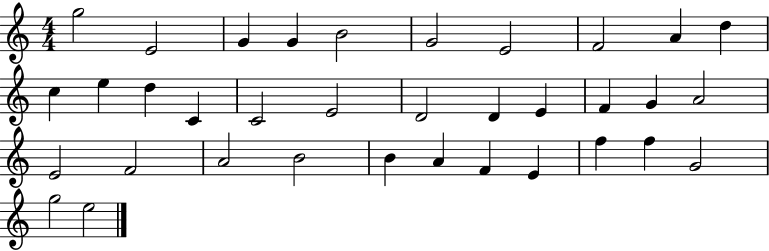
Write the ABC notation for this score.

X:1
T:
M:4/4
L:1/8
K:C
g4 E4 | G2 G2 B4 | G4 E4 | F4 A2 d2 |
c2 e2 d2 C2 | C4 E4 | D4 D2 E2 | F2 G2 A4 |
E4 F4 | A4 B4 | B2 A2 F2 E2 | f2 f2 G4 |
g4 e4 |]